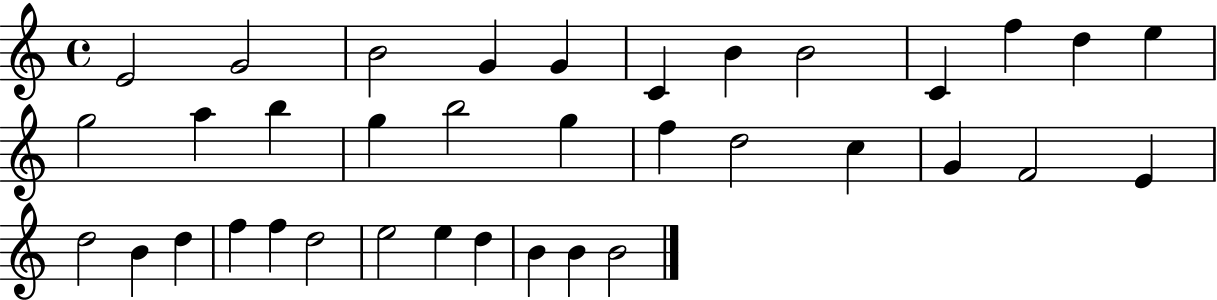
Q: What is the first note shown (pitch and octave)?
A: E4